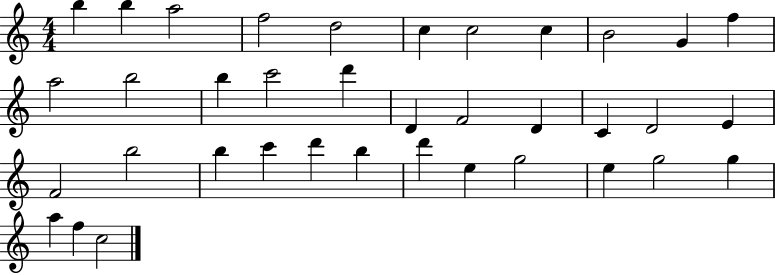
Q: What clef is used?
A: treble